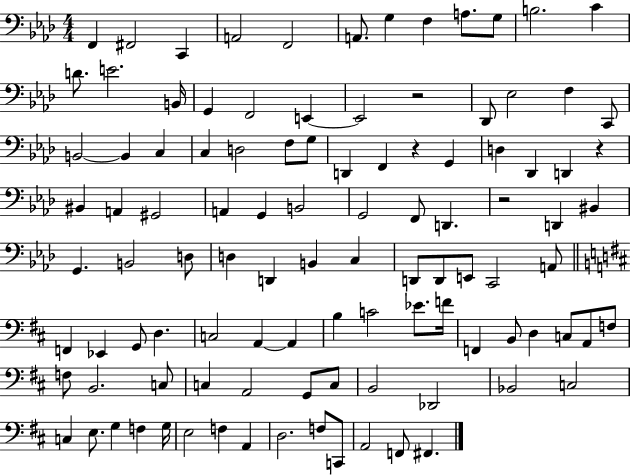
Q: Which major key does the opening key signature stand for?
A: Ab major